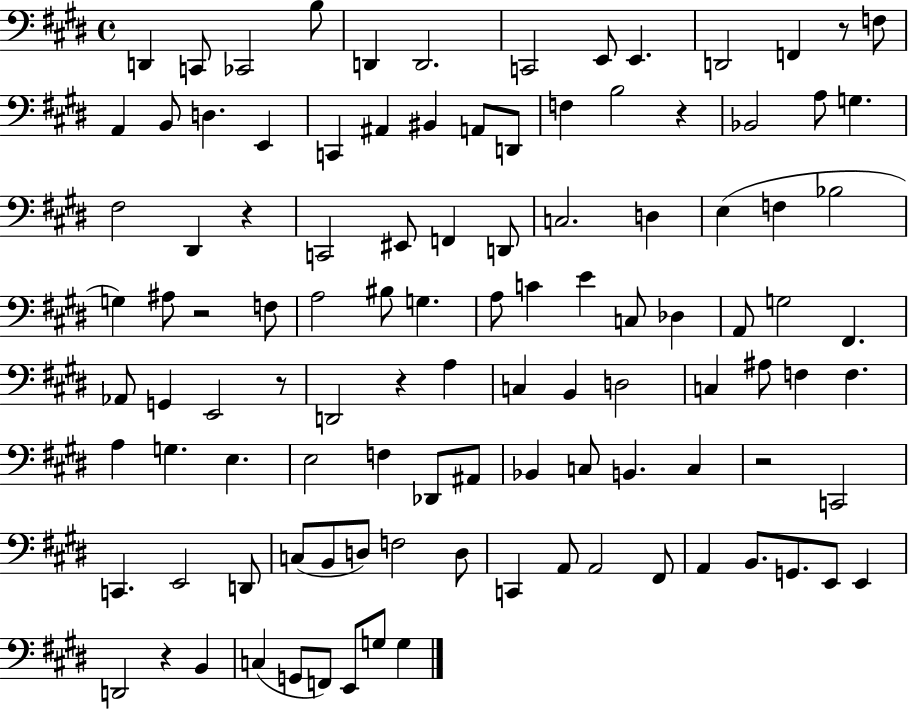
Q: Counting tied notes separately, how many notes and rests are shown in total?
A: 108